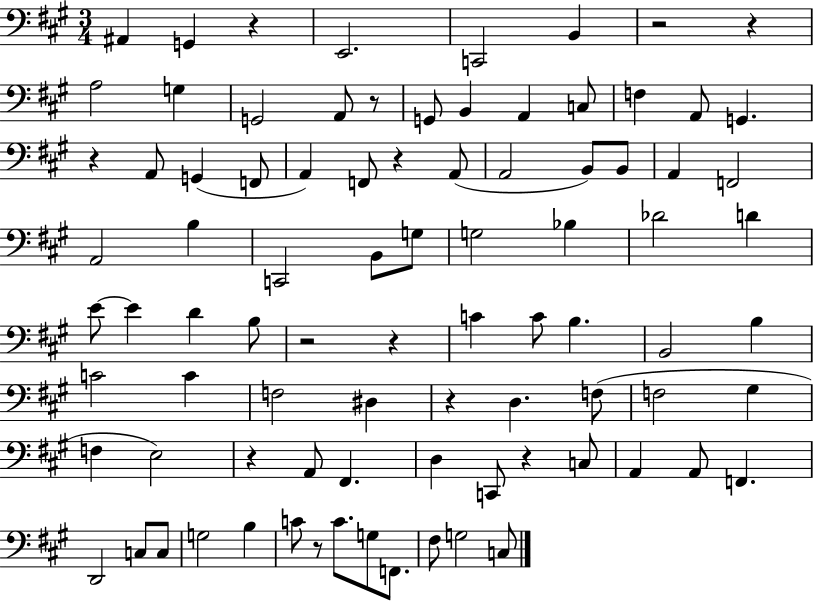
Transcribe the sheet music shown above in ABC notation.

X:1
T:
M:3/4
L:1/8
K:A clef=bass
^A,,2 =G,,2 z2 | E,,6 | =C,,4 B,,2 | z4 z2 |
A,4 =G,2 | =G,,4 A,, z | =G,, B,,2 A,,2 =C, | =F,2 A,, =G,,3 |
z2 A,, (=G,,2 =F,, | A,,2) =F,, z2 (A,, | A,,4 B,,) B,, | A,,2 =F,,4 |
A,,4 B,2 | =C,,4 B,, =G, | =G,4 _B,2 | _D4 =D2 |
E- E2 D2 B, | z4 z2 | =C2 =C B,3 | B,,4 B,2 |
=C4 =C2 | =F,4 ^D,2 | z2 D,3 (=F, | =F,4 G,2 |
=F,2 E,4) | z2 A,, F,,3 | D,2 =C,, z2 =C, | A,,2 A,, =F,,3 |
D,,4 =C, =C, | =G,4 B,2 | =C z =C3/2 =G, =F,,3/2 | F, =G,4 =C, |]